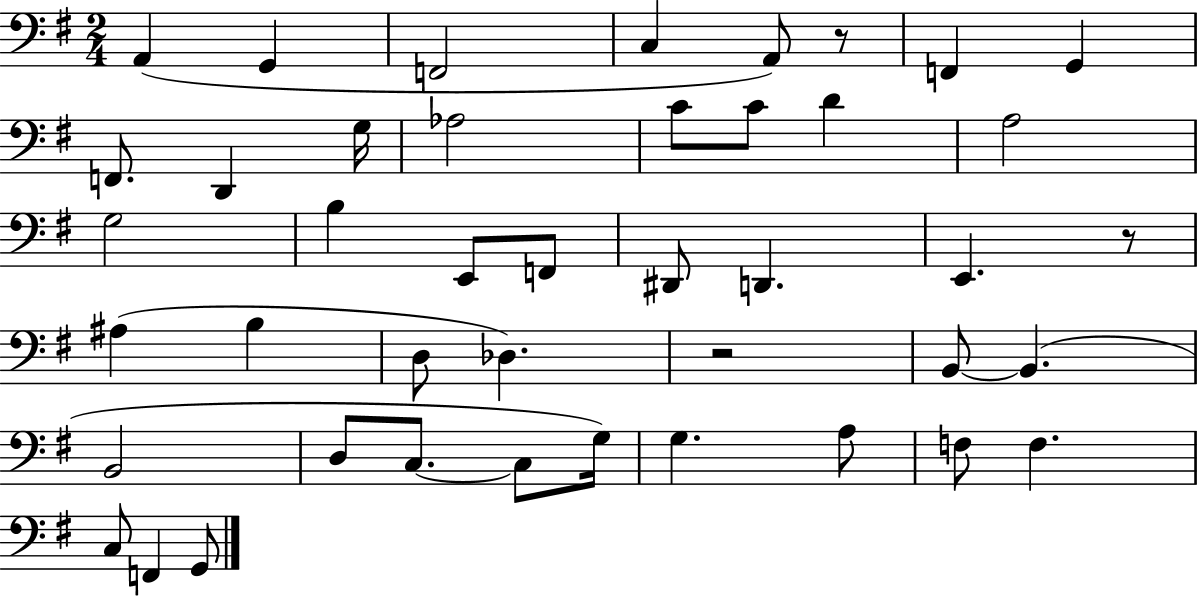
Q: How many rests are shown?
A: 3